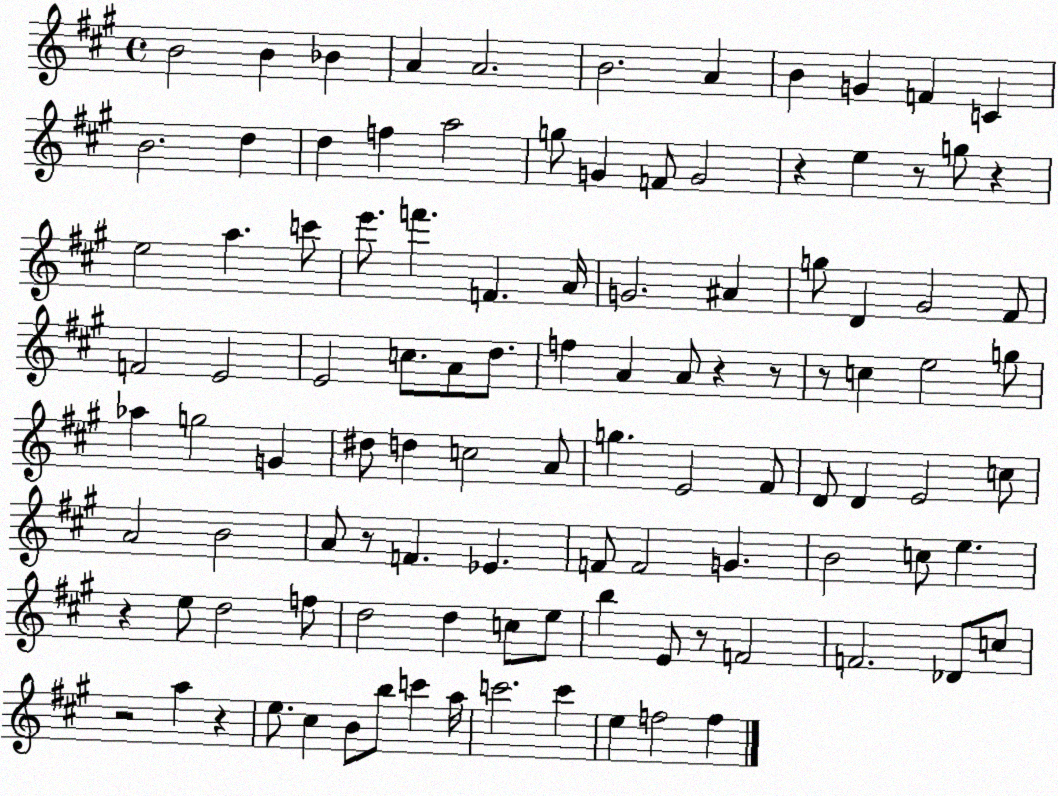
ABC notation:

X:1
T:
M:C
L:1/8
K:A
B4 B2 _B2 | A2 A6 | B6 A2 | B2 =G2 =F2 =C2 |
B6 d2 | d2 =f2 a4 | =g =G2 =F =G4 | z2 e2 z =g z2 |
e4 a3 =c' | e'3/2 =f'3 =F3 A/2 | =G6 ^A2 | =g D2 ^G4 F |
=F4 E4 | E4 =c3/2 A d3/2 | =f2 A2 A z2 z | z =c2 e4 =g |
_a2 =g4 =G2 | ^d =d2 =c4 A | =g3 E4 F | D D2 E4 =c |
A4 B4 | A z =F3 _E3 | =F =F4 =G3 | B4 =c e3 |
z2 e d4 =f | d4 d2 =c e | b2 E z =F4 | =F6 _D =c |
z4 a2 z2 | e3/2 c2 B b =c'2 a/2 | =c'6 =c'2 | e2 =f4 =f2 |]